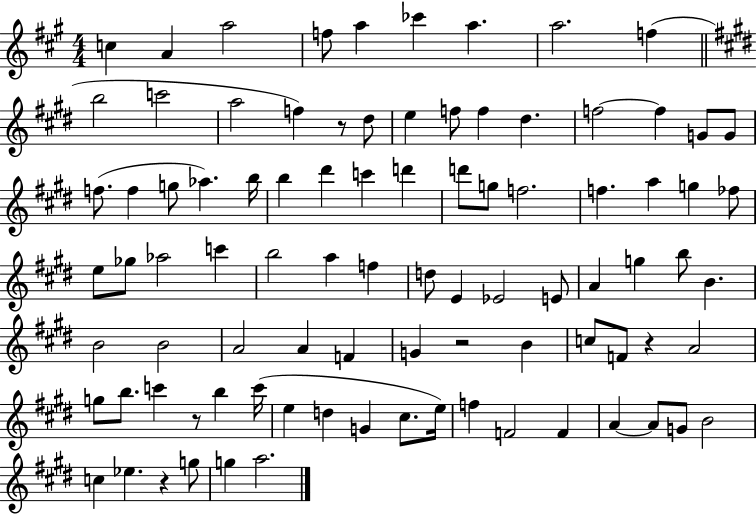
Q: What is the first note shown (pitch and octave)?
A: C5